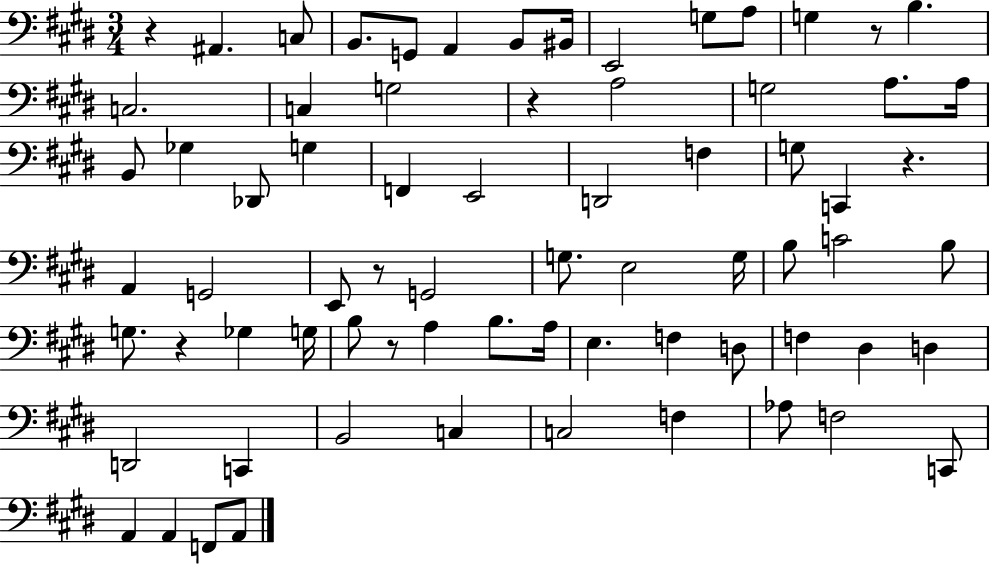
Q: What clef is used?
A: bass